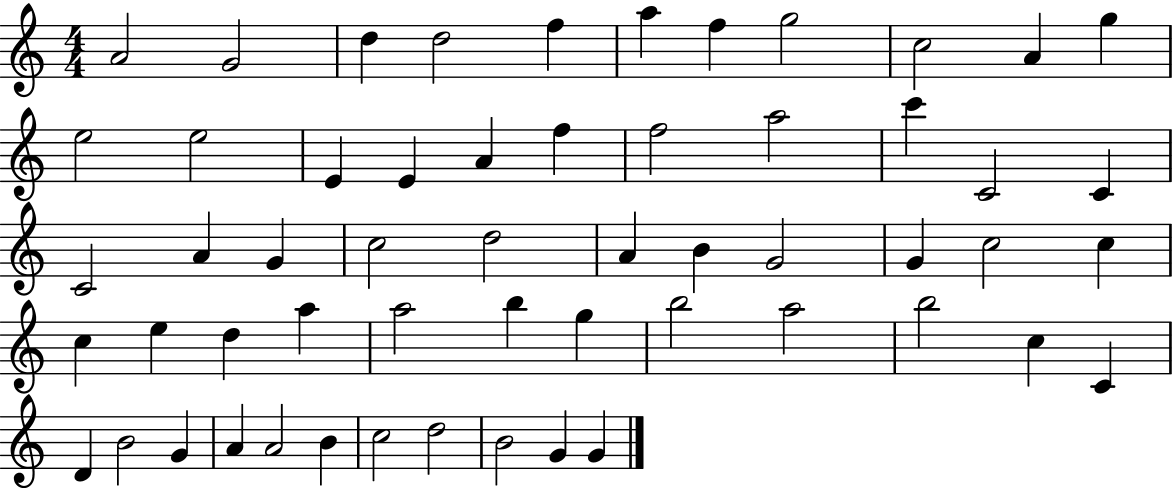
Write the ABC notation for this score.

X:1
T:
M:4/4
L:1/8
K:C
A4 G4 | d2 d4 f2 | a2 f2 g4 | c4 A2 g2 |
e4 e4 | E2 E2 A2 f2 | f4 a4 | c'2 C4 C2 |
C4 A2 G2 | c4 d4 | A2 B2 G4 | G2 c4 c2 |
c2 e2 d2 a2 | a4 b2 g2 | b4 a4 | b4 c2 C2 |
D2 B4 G2 | A2 A4 B2 | c4 d4 | B4 G2 G2 |]